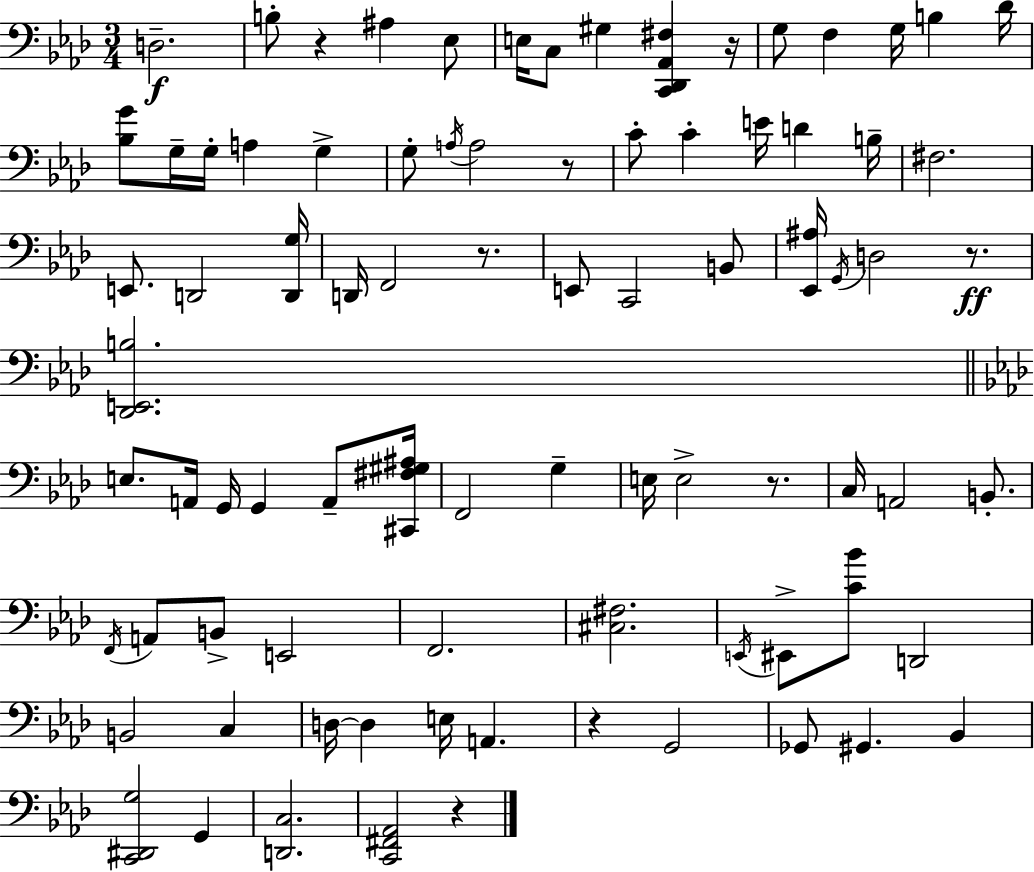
X:1
T:
M:3/4
L:1/8
K:Ab clef=bass
!f!!tenuto!=D,6 | .=B, z2 ^A,2 E, | =E,/2 C, ^G,2 [C,,D,,A,,^F,]2 z/2 | G, F,2 G,/2 =B,2 D/2 |
[B,G] !tenuto!G,/2 .G,/2 =A,2 !accent!G,2 | .G, {/=A,/2} =A,4 z | .C .C2 =E/2 =D2 !tenuto!=B,/2 | ^F,6 |
=E,,3/2 =D,,4 [=D,,G,]/2 | =D,,/2 F,,4 z3/2 | =E,, C,,4 =B,, | [E,,^A,]/2 {/G,,/2} =D,4 !ff!z3/2 |
[D,,=E,,=B,]6 ||
K:Ab clef=bass
=E,3/2 =A,,/2 G,,/2 G,,2 !tenuto!=A,, [^C,,^F,^G,^A,]/2 | F,,4 !tenuto!G,2 | =E,/2 !accent!=E,4 z3/2 | C,/2 =A,,4 .=B,,3/2 |
{/F,,/2} =A,, !accent!=B,, =E,,4 | F,,6 | [^C,^F,]6 | {/=E,,/2} !accent!^E,, [CB] =D,,4 |
=B,,4 C,2 | =D,/2- =D,2 =E,/2 =A,,3 | z2 G,,4 | _G,, ^G,,3 B,,2 |
[C,,^D,,G,]4 G,,2 | [=D,,C,]6 | [C,,^F,,A,,]4 z2 |]